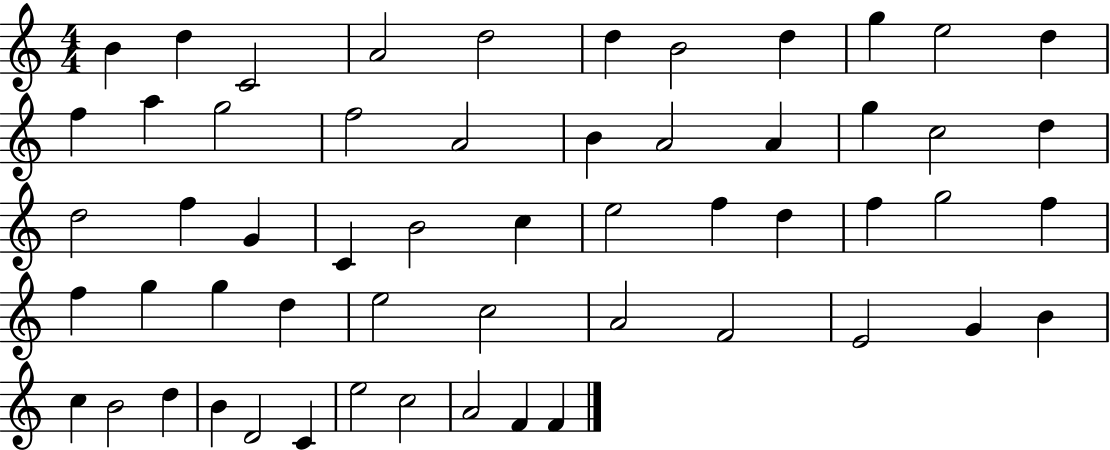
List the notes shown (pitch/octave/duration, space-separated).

B4/q D5/q C4/h A4/h D5/h D5/q B4/h D5/q G5/q E5/h D5/q F5/q A5/q G5/h F5/h A4/h B4/q A4/h A4/q G5/q C5/h D5/q D5/h F5/q G4/q C4/q B4/h C5/q E5/h F5/q D5/q F5/q G5/h F5/q F5/q G5/q G5/q D5/q E5/h C5/h A4/h F4/h E4/h G4/q B4/q C5/q B4/h D5/q B4/q D4/h C4/q E5/h C5/h A4/h F4/q F4/q